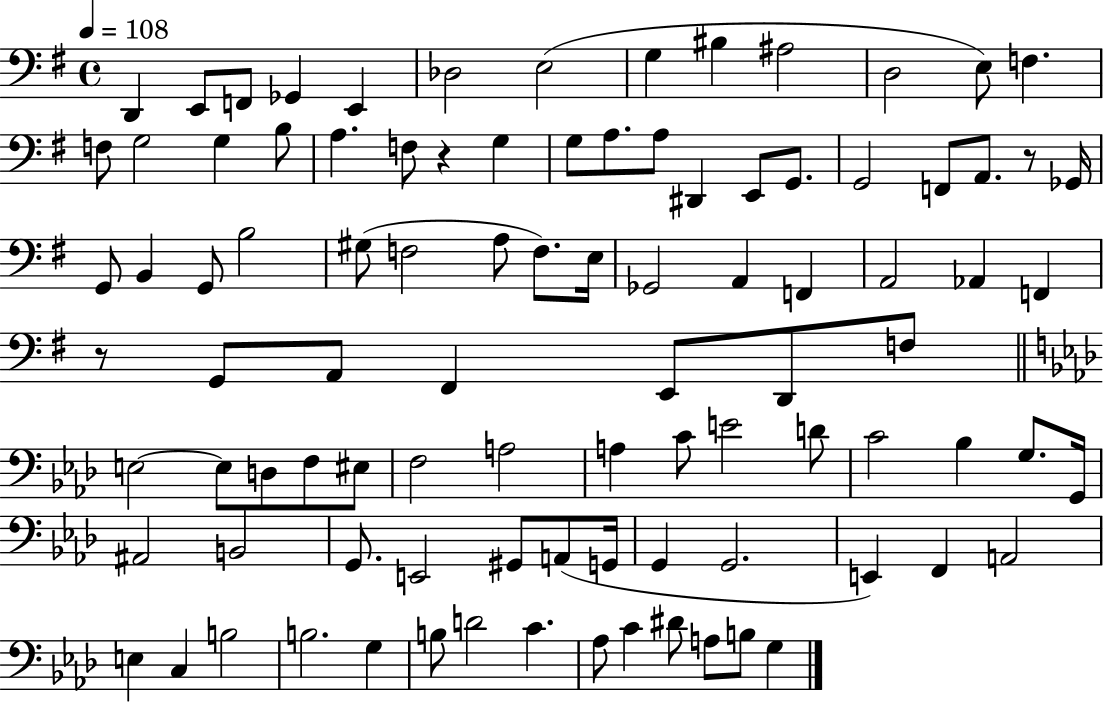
X:1
T:
M:C
L:1/8
Q:1/4=108
K:G clef=bass
D,,2 E,, =F,, _G,,2 E,,2 | _D,4 (E,4 | G,2 ^B,2 ^A,4 | D,4 E,) =F,3 |
=F, G,4 G,2 B, | A,3 =F, z2 G,2 | G, A,3/2 A, ^D,,2 E,, G,,3/2 | G,,4 =F,, A,,3/2 z _G,,/2 |
G,, B,,2 G,, B,4 | (^G, =F,4 A, =F,3/2) E,/2 | _G,,4 A,,2 =F,,2 | A,,4 _A,,2 =F,,2 |
z G,, A,, F,,2 E,, D,, =F, ||
K:Fm clef=bass
=E,4- =E, =D, F, ^E, | F,4 =A,4 | =A,2 C =E4 =D | C4 B,2 G,3/2 G,,/2 |
^A,,4 =B,,4 | G,,3/2 =E,,4 ^G,, (=A,, =G,,/2 | G,,2 G,,6 | =E,,2) F,,2 =A,,4 |
=E,2 C,2 =B,4 | =B,6 G,2 | =B, =D4 C3 | A, C2 ^D =A, =B, G,2 |]